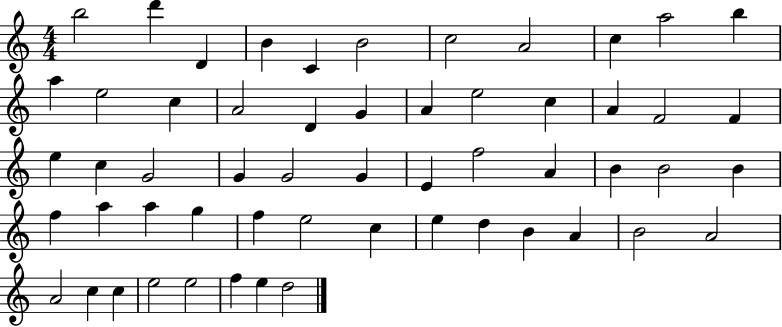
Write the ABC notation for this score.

X:1
T:
M:4/4
L:1/8
K:C
b4 d'2 D2 | B2 C2 B4 | c4 A4 | c2 a4 b2 |
a2 e4 c2 | A4 D2 G2 | A2 e4 c2 | A2 F4 F2 |
e2 c2 G4 | G2 G4 G2 | E2 f4 A2 | B2 B4 B2 |
f2 a2 a2 g2 | f2 e4 c2 | e2 d2 B2 A2 | B4 A4 |
A4 c2 c2 | e4 e4 | f2 e2 d4 |]